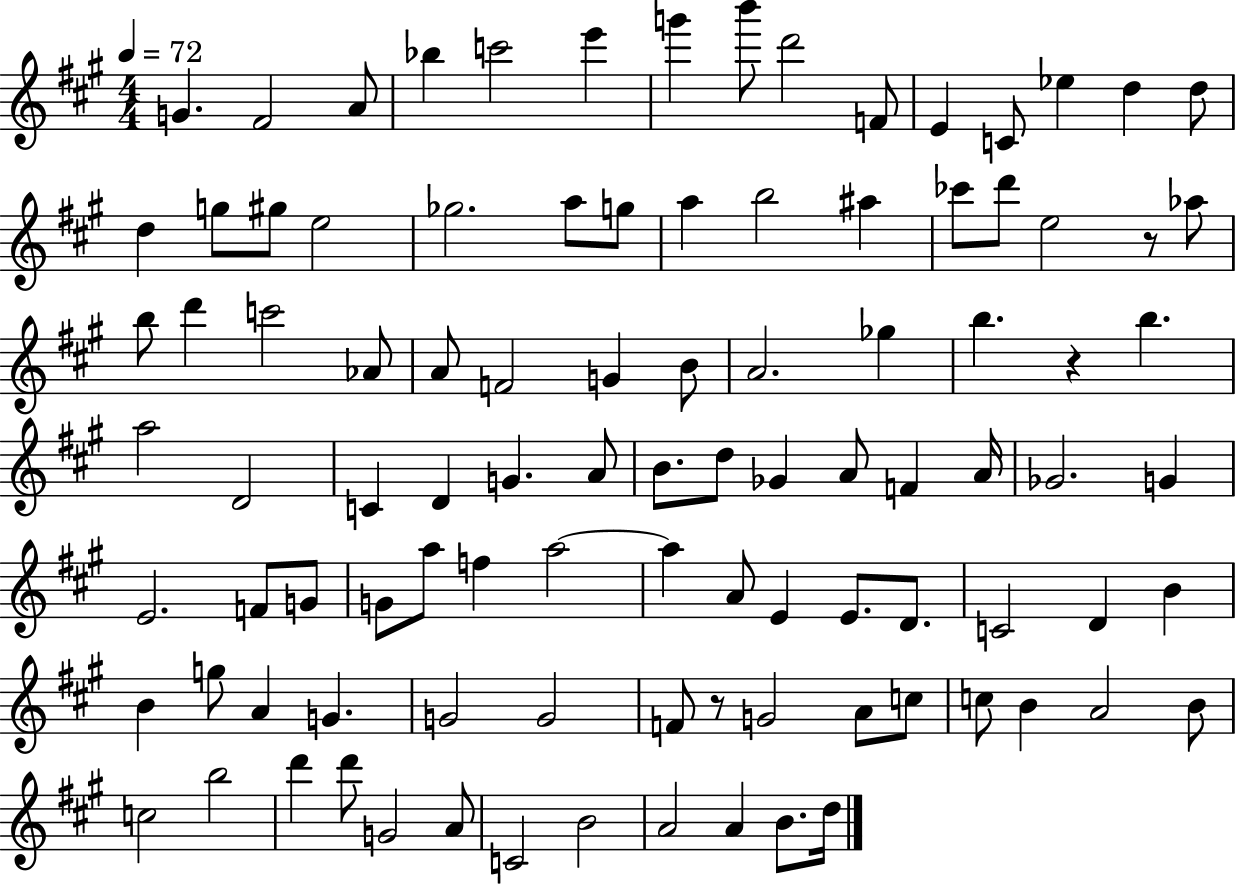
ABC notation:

X:1
T:
M:4/4
L:1/8
Q:1/4=72
K:A
=G3 F4 A | _b2 =c'4 e'2 | =g'2 b' d'4 =F | E2 =C _e2 d2 d |
d2 =g ^g e4 | _g6 a =g | a2 b4 ^a2 | _c' d' e4 z _a |
b d'2 =c'4 _A | A =F4 =G2 B | A6 _g2 | b3 z2 b3 |
a4 D4 | =C2 D2 =G3 A | B3/2 d _G2 A =F2 A/2 | _G6 =G2 |
E6 =F =G | =G a =f2 a4- | a2 A E2 E3/2 D3/2 | =C4 D2 B2 |
B2 =g A2 =G3 | =G4 =G4 | =F z =G4 A =c | =c B2 A4 B |
=c4 b4 | d'2 d' =G4 A | =C4 B4 | A4 A2 B3/2 d/2 |]